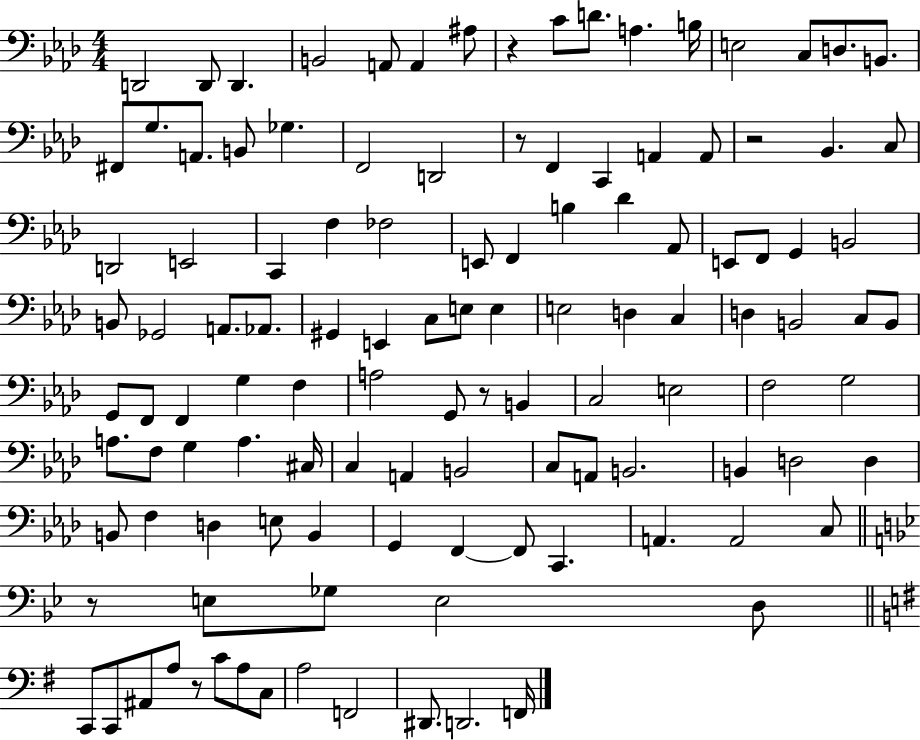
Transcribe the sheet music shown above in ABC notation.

X:1
T:
M:4/4
L:1/8
K:Ab clef=bass
=D,,4 =D,, =D,,3 | =B,,4 =A,, =A,,2 ^A, | z2 C =D3/2 =A,3 =B,/2 | =E,4 C, =D,3/2 =B,,3/2 |
^F,, G,3/2 =A,,3/2 =B,, _G,3 | F,,4 =D,,4 | z F,,2 C,,2 =A,,2 =A,, | z4 B,,3 C, |
=D,,4 =E,,4 | C,,2 F,2 _F,4 | =E,, F,,2 =B,2 D2 A,, | =E,, F,, G,,2 =B,,4 |
=B,, _G,,4 =A,,3/2 _A,,3/2 | ^G,,2 =E,,2 C, =E, =E,2 | =E,4 =D,2 C,2 | =D,2 =B,,4 C, =B,, |
G,, F,, F,,2 G,2 F,2 | =A,4 G,, z =B,,2 | C,4 =E,4 | F,4 G,4 |
=A,3/2 F, G,2 =A,3 ^C,/2 | C,2 =A,,2 =B,,4 | C, =A,, =B,,6 | =B,,2 =D,4 =D,2 |
=B,, F,2 =D,2 =E, =B,,2 | G,,2 F,,2- F,, C,,3 | =A,,3 =A,,4 C, ||
K:Gm clef=bass
z =E, _G, =E,4 D, ||
K:G clef=bass
C,, C,, ^A,, =A, z C =A, C, | A,4 =F,,4 | ^D,,3/2 =D,,6 =F,,/2 |]